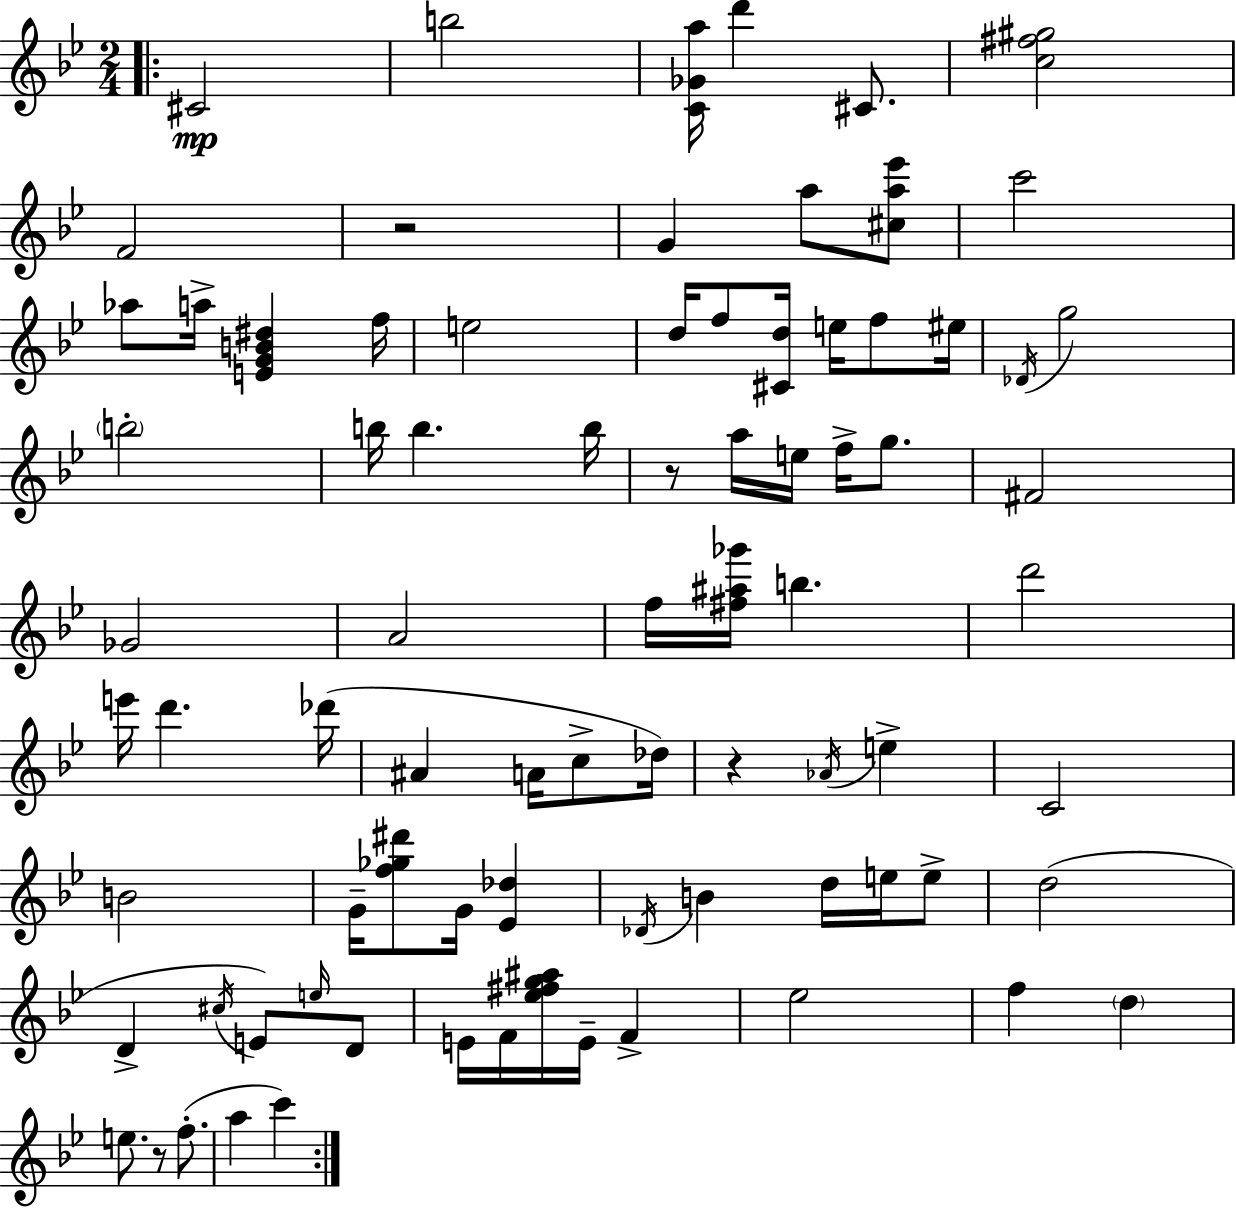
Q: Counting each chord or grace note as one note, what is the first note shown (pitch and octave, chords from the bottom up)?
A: C#4